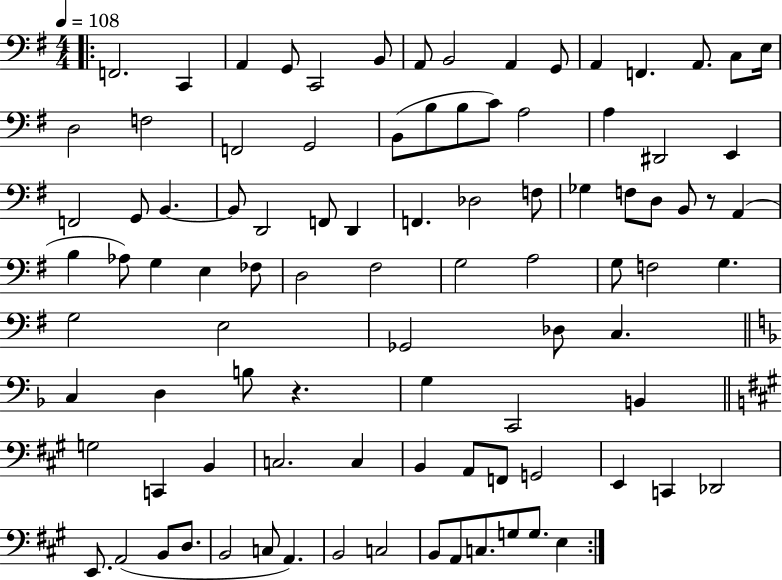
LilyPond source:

{
  \clef bass
  \numericTimeSignature
  \time 4/4
  \key g \major
  \tempo 4 = 108
  \repeat volta 2 { \bar ".|:" f,2. c,4 | a,4 g,8 c,2 b,8 | a,8 b,2 a,4 g,8 | a,4 f,4. a,8. c8 e16 | \break d2 f2 | f,2 g,2 | b,8( b8 b8 c'8) a2 | a4 dis,2 e,4 | \break f,2 g,8 b,4.~ | b,8 d,2 f,8 d,4 | f,4. des2 f8 | ges4 f8 d8 b,8 r8 a,4( | \break b4 aes8) g4 e4 fes8 | d2 fis2 | g2 a2 | g8 f2 g4. | \break g2 e2 | ges,2 des8 c4. | \bar "||" \break \key f \major c4 d4 b8 r4. | g4 c,2 b,4 | \bar "||" \break \key a \major g2 c,4 b,4 | c2. c4 | b,4 a,8 f,8 g,2 | e,4 c,4 des,2 | \break e,8. a,2( b,8 d8. | b,2 c8 a,4.) | b,2 c2 | b,8 a,8 c8. g8 g8. e4 | \break }
}